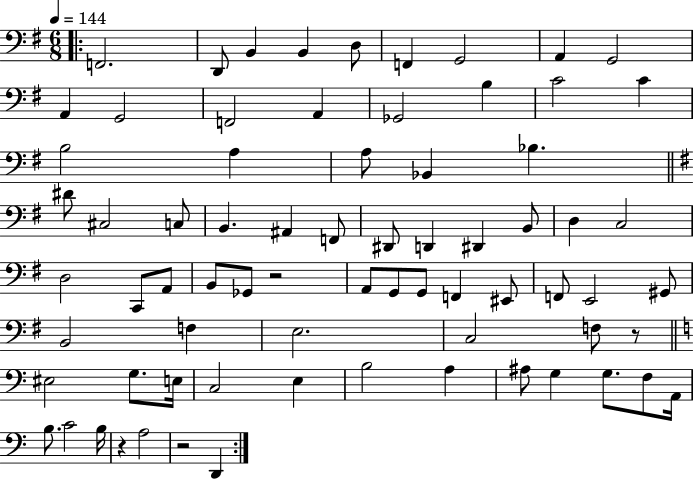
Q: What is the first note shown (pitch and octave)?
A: F2